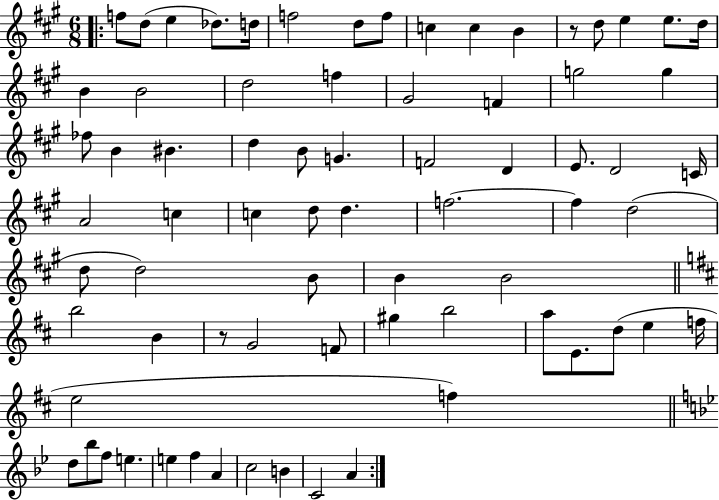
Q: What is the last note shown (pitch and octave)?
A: A4